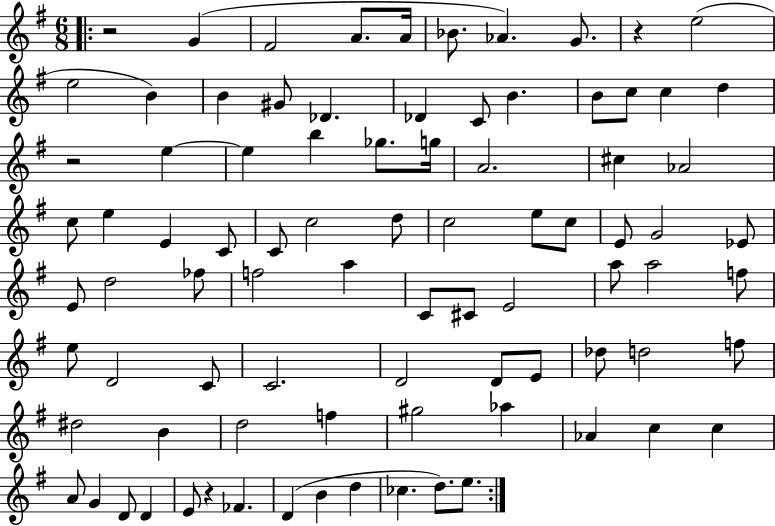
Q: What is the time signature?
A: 6/8